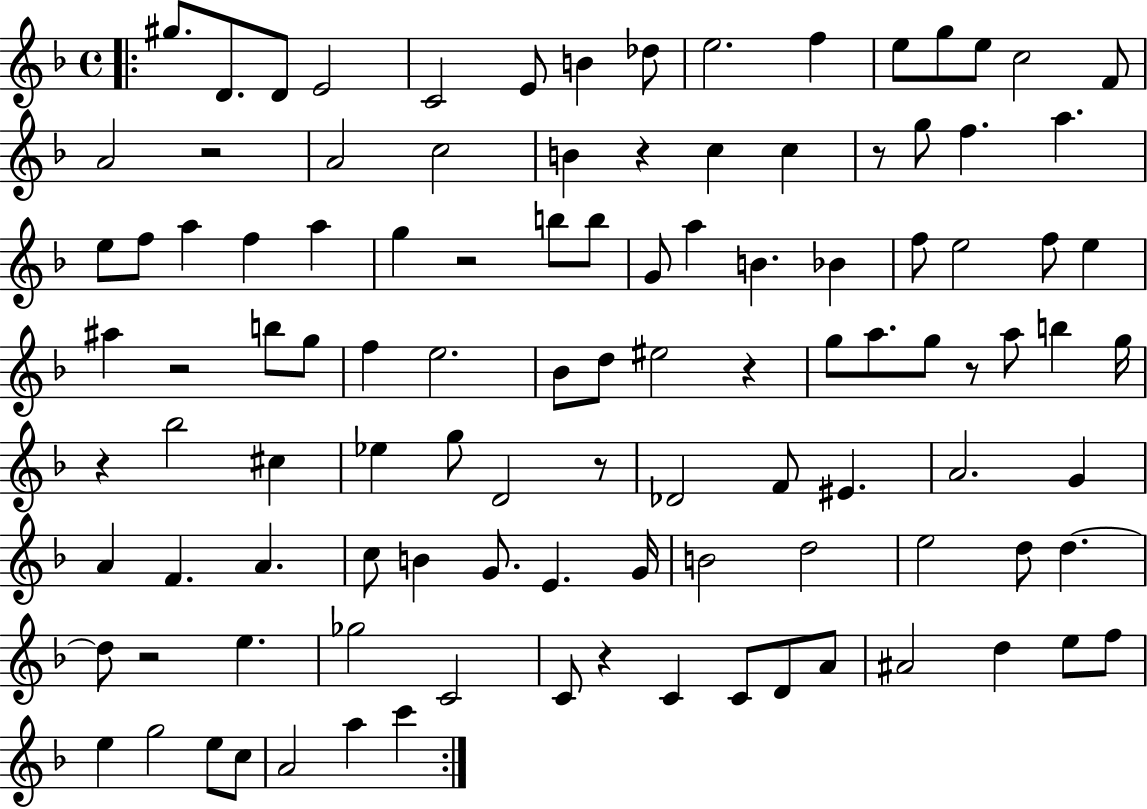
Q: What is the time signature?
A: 4/4